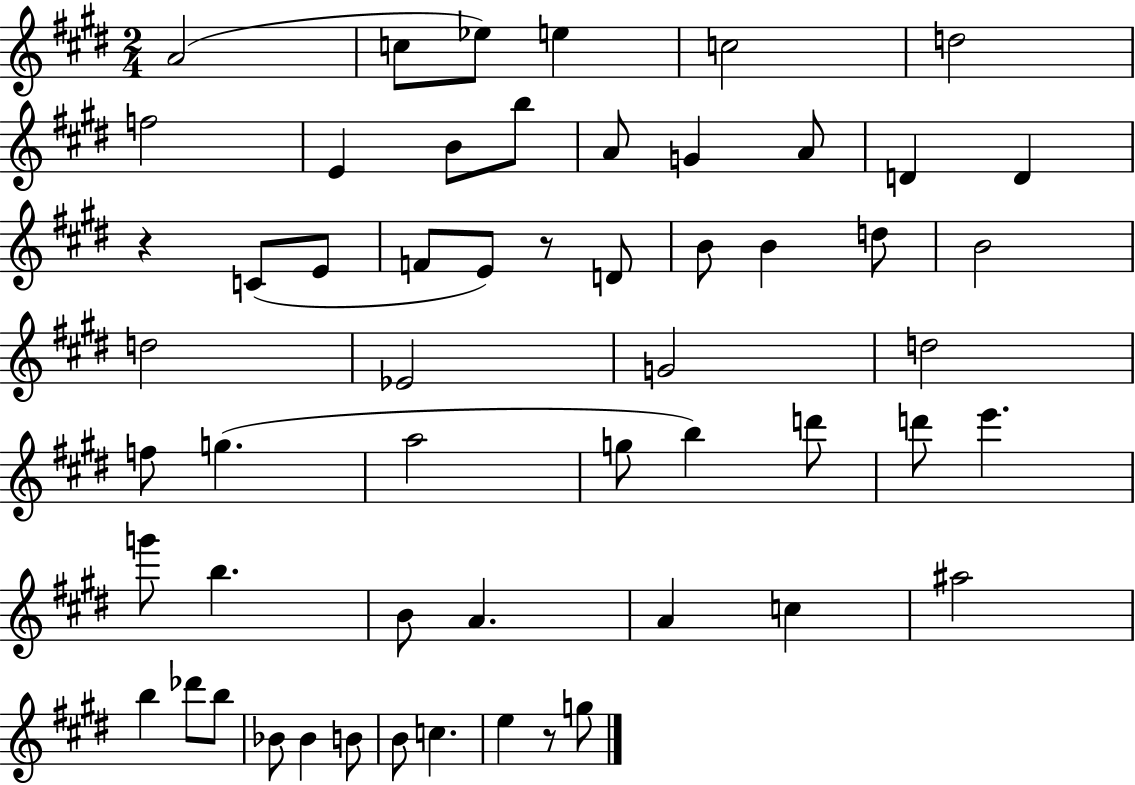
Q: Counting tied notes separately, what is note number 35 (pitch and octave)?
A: D6